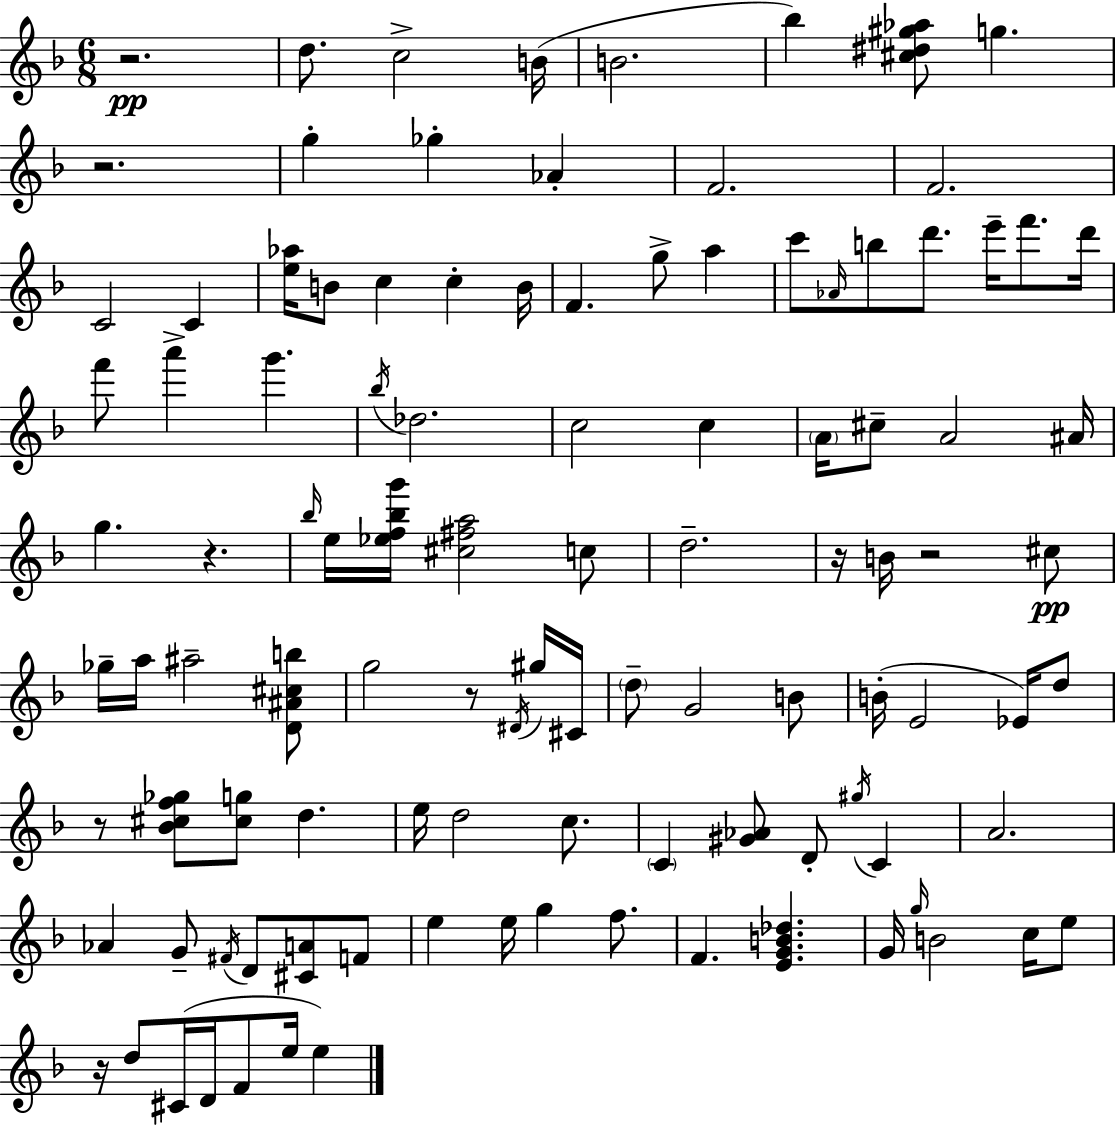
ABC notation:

X:1
T:
M:6/8
L:1/8
K:F
!pp!z6 | d3/2 !accent!c4 (=B/2 | =B6 | b2) [^c^d^g_a] =g3 |
z6 | .g2 ._g2 ._A2 | F6 | F6 |
C4 C2 | [e_a]/2 =B c2 .c2 =B/2 | F3 !accent!g a2 | c' {_A/2} =b d'3/2 !tenuto!e'/2 f'3/2 d'/2 |
f' !accent!a'2 g'3 | {/b/2} _d6 | c4 c2 | A/2 !tenuto!^c A4 ^A/2 |
g3 z3 | {b/2} e/2 [_efbg']/2 [^c^fa]4 =c | !tenuto!d6 | z/2 =B/2 z4 !pp!^c |
!tenuto!_g/2 a/2 !tenuto!^a4 [D^A^c=b] | g4 z {/^D/2} ^g/2 ^C/2 | !tenuto!d G4 =B | (.=B/2 E4 _E/2) d |
z [B^cf_g] [^c=g] d3 | e/2 d4 c3/2 | C2 [^G_A] .D {/^g/2} C2 | A6 |
_A2 !tenuto!G {/^F/2} D [^C=A] =F | e2 e/2 g2 f3/2 | F3 [EG=B_d]3 | G/2 {g/2} =B4 c/2 e |
z/2 d (^C/2 D/2 F e/2 e2) |]